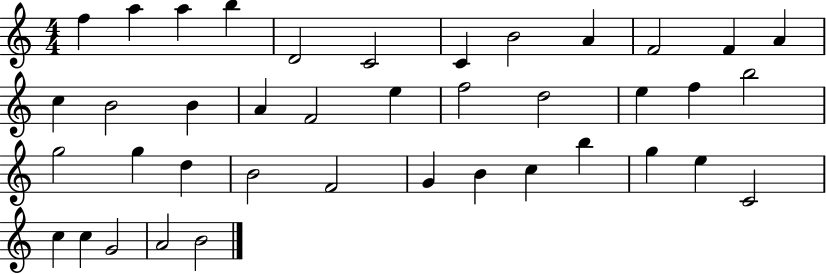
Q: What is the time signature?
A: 4/4